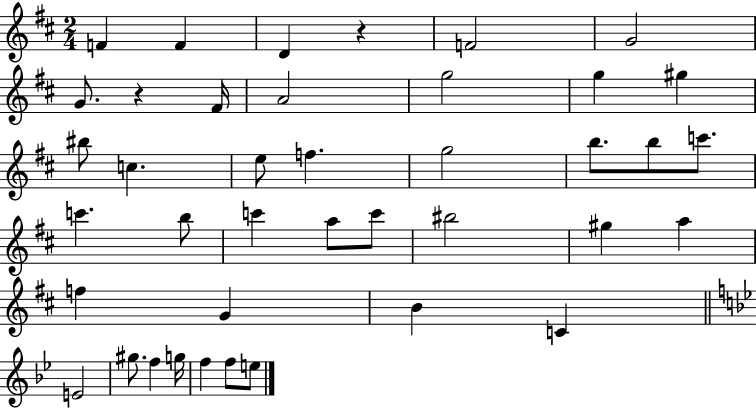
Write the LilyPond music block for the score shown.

{
  \clef treble
  \numericTimeSignature
  \time 2/4
  \key d \major
  f'4 f'4 | d'4 r4 | f'2 | g'2 | \break g'8. r4 fis'16 | a'2 | g''2 | g''4 gis''4 | \break bis''8 c''4. | e''8 f''4. | g''2 | b''8. b''8 c'''8. | \break c'''4. b''8 | c'''4 a''8 c'''8 | bis''2 | gis''4 a''4 | \break f''4 g'4 | b'4 c'4 | \bar "||" \break \key g \minor e'2 | gis''8. f''4 g''16 | f''4 f''8 e''8 | \bar "|."
}